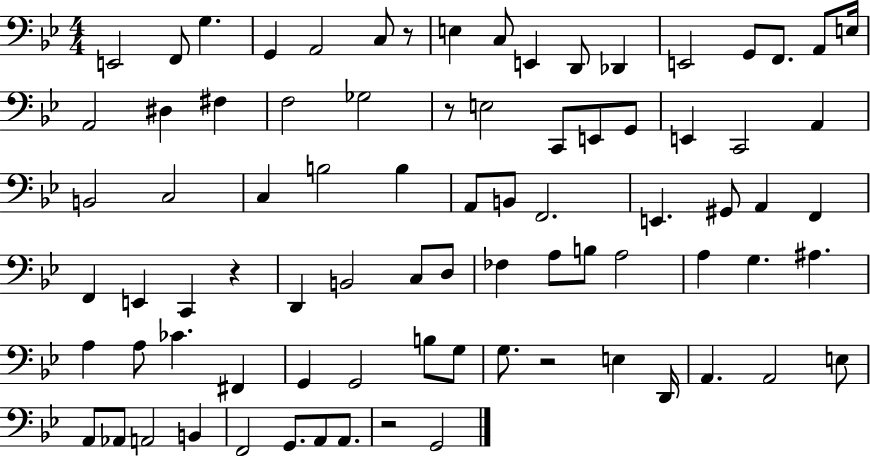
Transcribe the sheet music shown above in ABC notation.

X:1
T:
M:4/4
L:1/8
K:Bb clef=bass
=E,,4 F,, G,3 | G,,2 A,,4 C, z | =E,2 C, =E,,2 D,, _D,,2 | =E,,4 G,, F,,3/2 A,, =E,/2 |
A,,4 ^D,2 ^F,2 | F,4 _G,4 | z =E,4 C,, =E,, G,, | =E,,2 C,,4 A,,2 |
=B,,4 C,4 | C,2 =B,4 =B,2 | A,, =B,, F,,6 | =E,,3 ^G,, A,,2 F,,2 |
F,,2 =E,,2 C,,2 z2 | D,,2 =B,,4 C, D, | _F,2 A, =B, A,4 | A,2 G,3 ^A,3 |
A,2 A, _C3 ^F,,2 | G,,2 G,,4 =B, G, | G,3/2 z4 =E,2 D,,/2 | A,,3 A,,4 =E, |
A,, _A,, =A,,4 =B,,2 | F,,4 G,,3/2 A,, A,,3/2 | z4 G,,4 |]